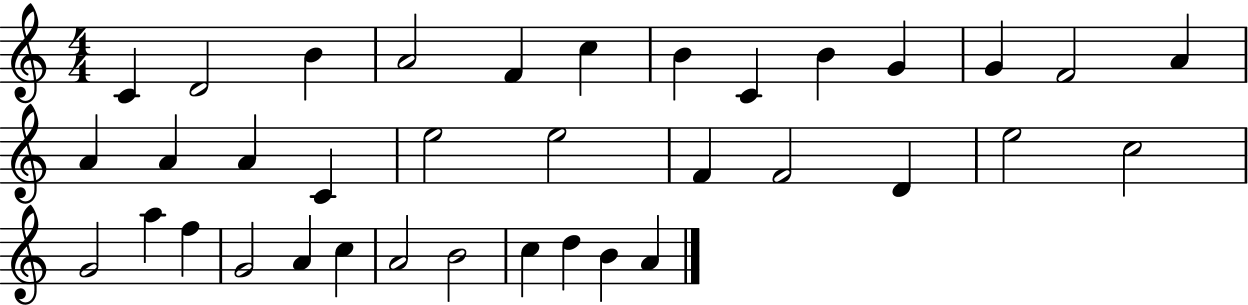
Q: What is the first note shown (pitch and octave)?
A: C4